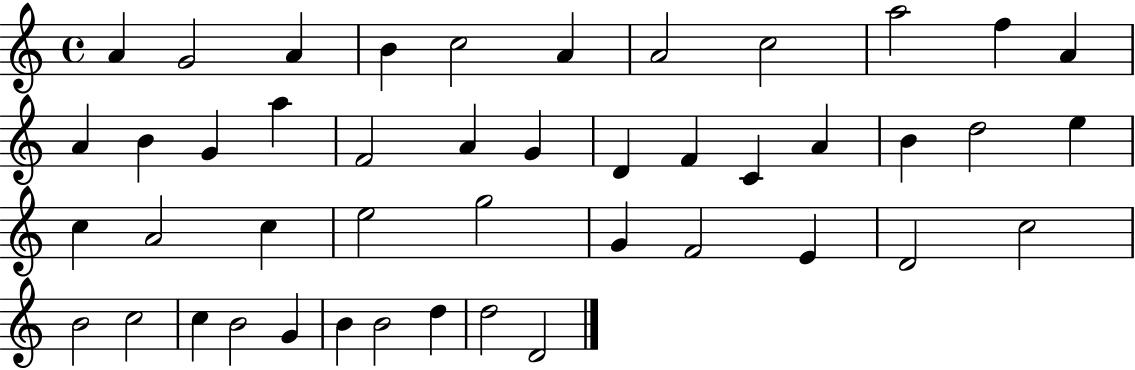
{
  \clef treble
  \time 4/4
  \defaultTimeSignature
  \key c \major
  a'4 g'2 a'4 | b'4 c''2 a'4 | a'2 c''2 | a''2 f''4 a'4 | \break a'4 b'4 g'4 a''4 | f'2 a'4 g'4 | d'4 f'4 c'4 a'4 | b'4 d''2 e''4 | \break c''4 a'2 c''4 | e''2 g''2 | g'4 f'2 e'4 | d'2 c''2 | \break b'2 c''2 | c''4 b'2 g'4 | b'4 b'2 d''4 | d''2 d'2 | \break \bar "|."
}